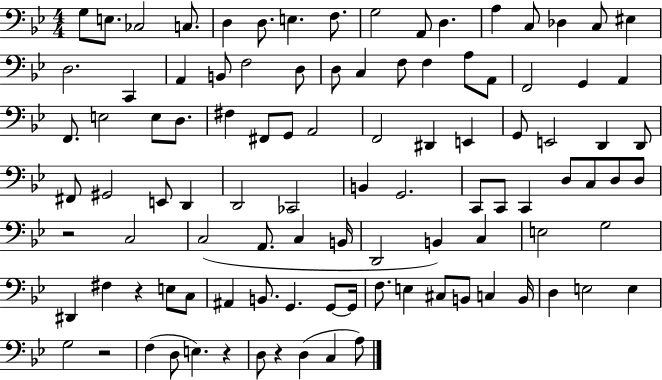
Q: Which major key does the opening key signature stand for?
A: Bb major